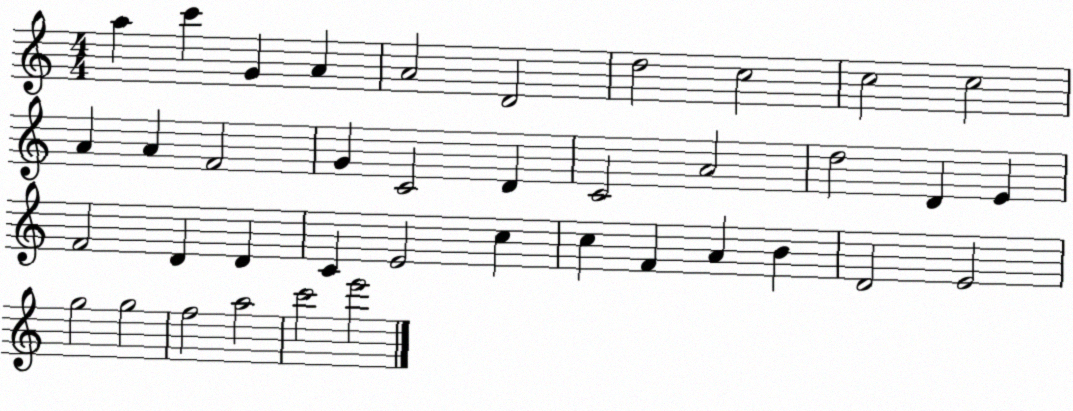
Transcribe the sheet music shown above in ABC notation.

X:1
T:
M:4/4
L:1/8
K:C
a2 c'2 G2 A2 | A4 D4 | d4 c4 | c4 c4 |
A2 A2 F4 | G2 C4 D2 | C4 A4 | d4 D2 E2 |
F4 D2 D2 | C2 E4 c2 | c2 F2 A2 B2 | D4 E4 |
g4 g4 | f4 a4 | c'4 e'4 |]